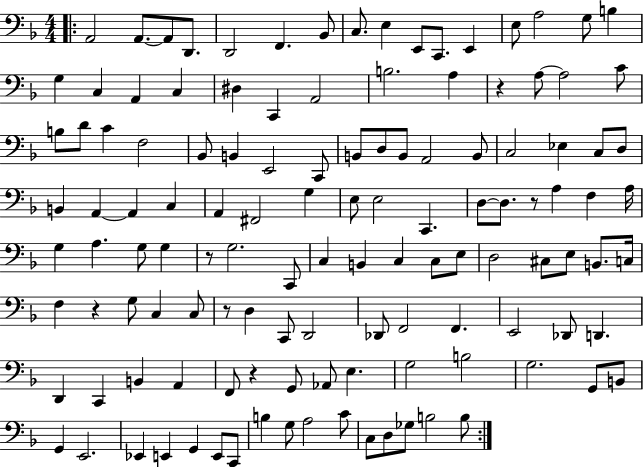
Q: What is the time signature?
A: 4/4